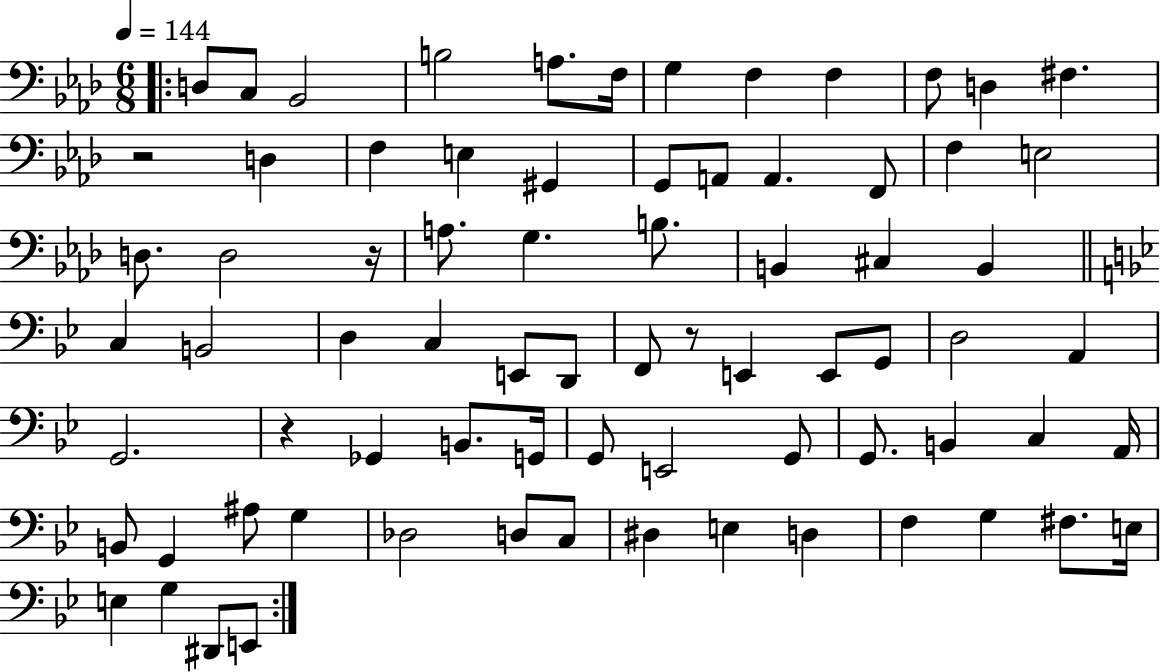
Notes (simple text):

D3/e C3/e Bb2/h B3/h A3/e. F3/s G3/q F3/q F3/q F3/e D3/q F#3/q. R/h D3/q F3/q E3/q G#2/q G2/e A2/e A2/q. F2/e F3/q E3/h D3/e. D3/h R/s A3/e. G3/q. B3/e. B2/q C#3/q B2/q C3/q B2/h D3/q C3/q E2/e D2/e F2/e R/e E2/q E2/e G2/e D3/h A2/q G2/h. R/q Gb2/q B2/e. G2/s G2/e E2/h G2/e G2/e. B2/q C3/q A2/s B2/e G2/q A#3/e G3/q Db3/h D3/e C3/e D#3/q E3/q D3/q F3/q G3/q F#3/e. E3/s E3/q G3/q D#2/e E2/e